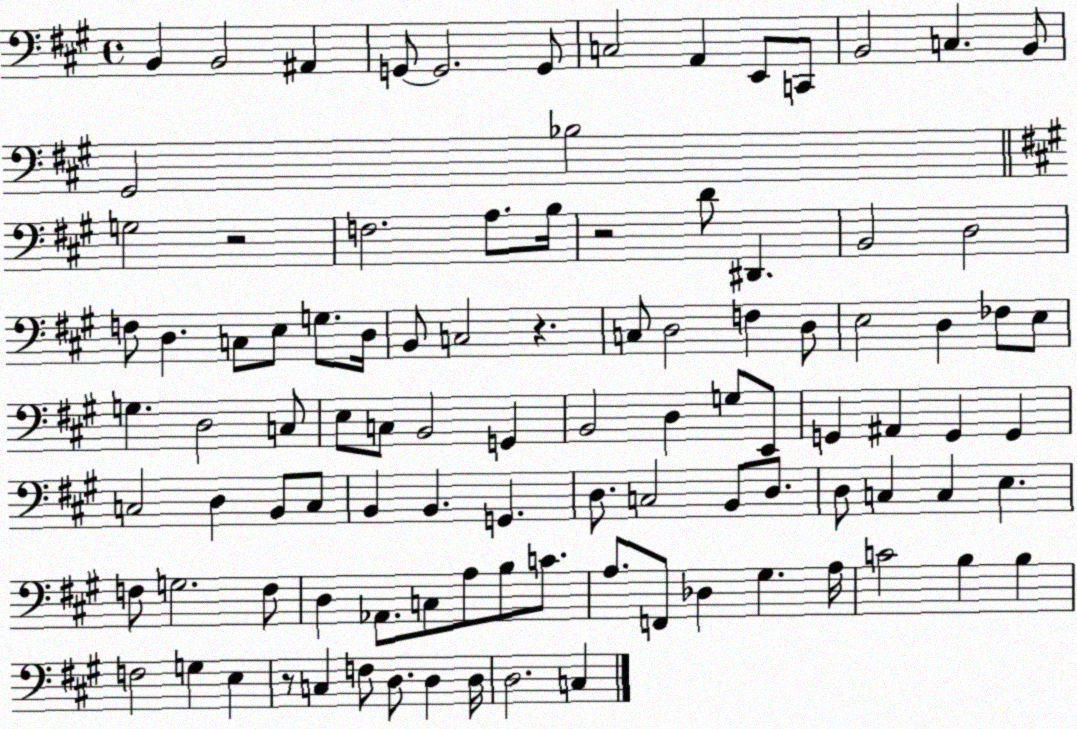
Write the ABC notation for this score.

X:1
T:
M:C
L:1/8
K:A clef=bass
B,,2 B,,4 ^A,,2 | =G,,- =G,,6 =G,, | =C,4 A,,2 E,, =C,, | B,,4 =C,3 B,, |
G,,4 _B,4 ||
K:A clef=bass
=G,4 z4 | =F,6 A,3/2 B,/2 | z4 D ^D,,3 | B,,4 D,4 |
=F, D,3 =C, E, =G,3/2 D,/2 | B,, =C,4 z3 | =C, D,4 =F,2 D, | E,4 D,2 _F, E, |
=G,3 D,4 =C, | E, =C, B,,4 =G,,2 | B,,4 D,2 =G, E,, | =G,,2 ^A,,2 =G,,2 =G,,2 |
=C,4 D,2 B,, =C, | B,,2 B,,3 =G,,3 | D,3/2 =C,4 B,, D,3/2 | D, =C,2 =C,2 E,3 |
=F, =G,6 =F, | D,2 _A,,3/2 =C, =A, B, =C3/2 | A,3/2 =F,, _D,2 G,3 A,/2 | =C4 B,2 B,2 |
=F,4 =G,2 E,2 | z =C,2 =F, D,3/2 D,2 D,/2 | D,6 =C,2 |]